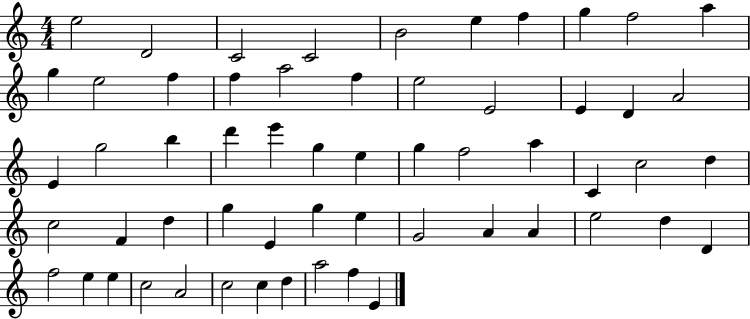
X:1
T:
M:4/4
L:1/8
K:C
e4 D4 | C4 C4 | B4 e2 f2 | g2 f4 a2 |
g2 e4 f2 | f2 a4 f2 | e4 E4 | E2 D2 A4 |
E2 g4 b2 | d'2 e'2 g2 e2 | g2 f4 a2 | C2 c4 d2 |
c4 F2 d2 | g2 E2 g2 e2 | G4 A2 A2 | e4 d2 D2 |
f4 e2 e2 | c4 A4 | c4 c2 d2 | a4 f2 E2 |]